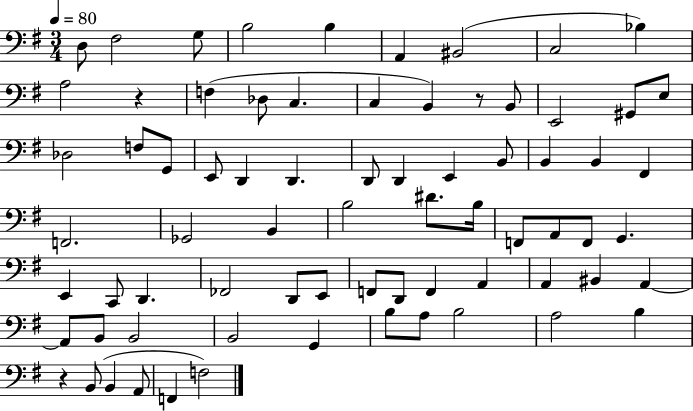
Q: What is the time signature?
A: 3/4